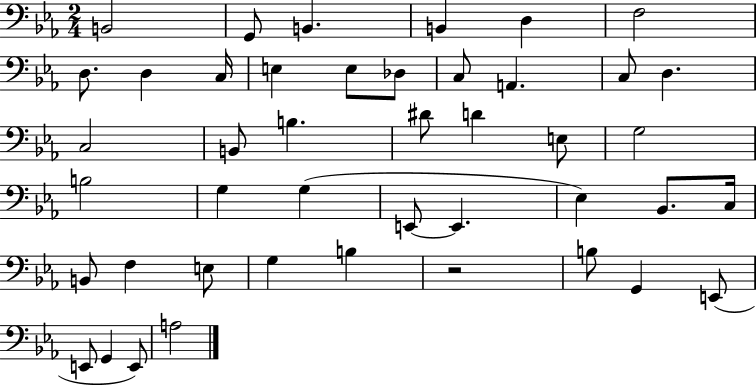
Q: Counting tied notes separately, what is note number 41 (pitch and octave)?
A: G2